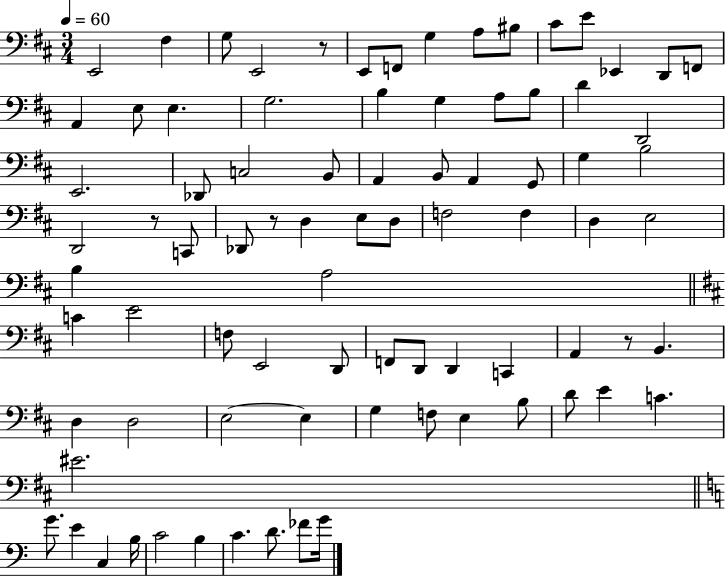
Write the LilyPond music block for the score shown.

{
  \clef bass
  \numericTimeSignature
  \time 3/4
  \key d \major
  \tempo 4 = 60
  e,2 fis4 | g8 e,2 r8 | e,8 f,8 g4 a8 bis8 | cis'8 e'8 ees,4 d,8 f,8 | \break a,4 e8 e4. | g2. | b4 g4 a8 b8 | d'4 d,2 | \break e,2. | des,8 c2 b,8 | a,4 b,8 a,4 g,8 | g4 b2 | \break d,2 r8 c,8 | des,8 r8 d4 e8 d8 | f2 f4 | d4 e2 | \break b4 a2 | \bar "||" \break \key d \major c'4 e'2 | f8 e,2 d,8 | f,8 d,8 d,4 c,4 | a,4 r8 b,4. | \break d4 d2 | e2~ e4 | g4 f8 e4 b8 | d'8 e'4 c'4. | \break eis'2. | \bar "||" \break \key c \major g'8. e'4 c4 b16 | c'2 b4 | c'4. d'8. fes'8 g'16 | \bar "|."
}